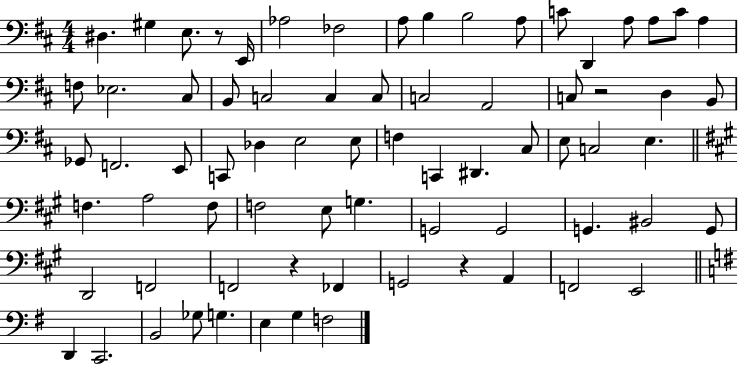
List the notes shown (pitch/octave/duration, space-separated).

D#3/q. G#3/q E3/e. R/e E2/s Ab3/h Fb3/h A3/e B3/q B3/h A3/e C4/e D2/q A3/e A3/e C4/e A3/q F3/e Eb3/h. C#3/e B2/e C3/h C3/q C3/e C3/h A2/h C3/e R/h D3/q B2/e Gb2/e F2/h. E2/e C2/e Db3/q E3/h E3/e F3/q C2/q D#2/q. C#3/e E3/e C3/h E3/q. F3/q. A3/h F3/e F3/h E3/e G3/q. G2/h G2/h G2/q. B#2/h G2/e D2/h F2/h F2/h R/q Fb2/q G2/h R/q A2/q F2/h E2/h D2/q C2/h. B2/h Gb3/e G3/q. E3/q G3/q F3/h